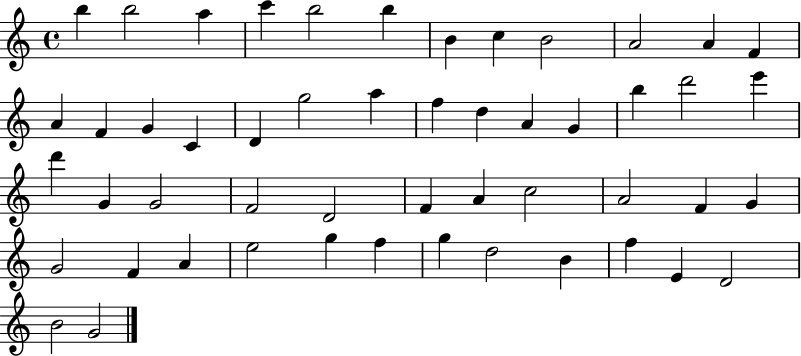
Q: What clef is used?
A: treble